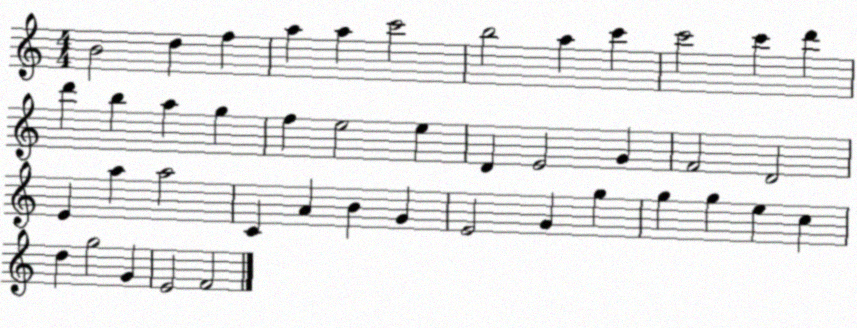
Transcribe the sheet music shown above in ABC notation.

X:1
T:
M:4/4
L:1/8
K:C
B4 d2 f2 | a2 a2 c'4 | b4 a2 c'2 | c'4 c'2 d'2 |
d'2 b2 a2 g2 | f2 e4 e2 | D2 E4 G2 | F4 D4 |
E2 a2 a4 | C2 A2 B2 G2 | E4 G2 g2 | g2 g2 e2 c2 |
d2 g4 G2 | E4 F4 |]